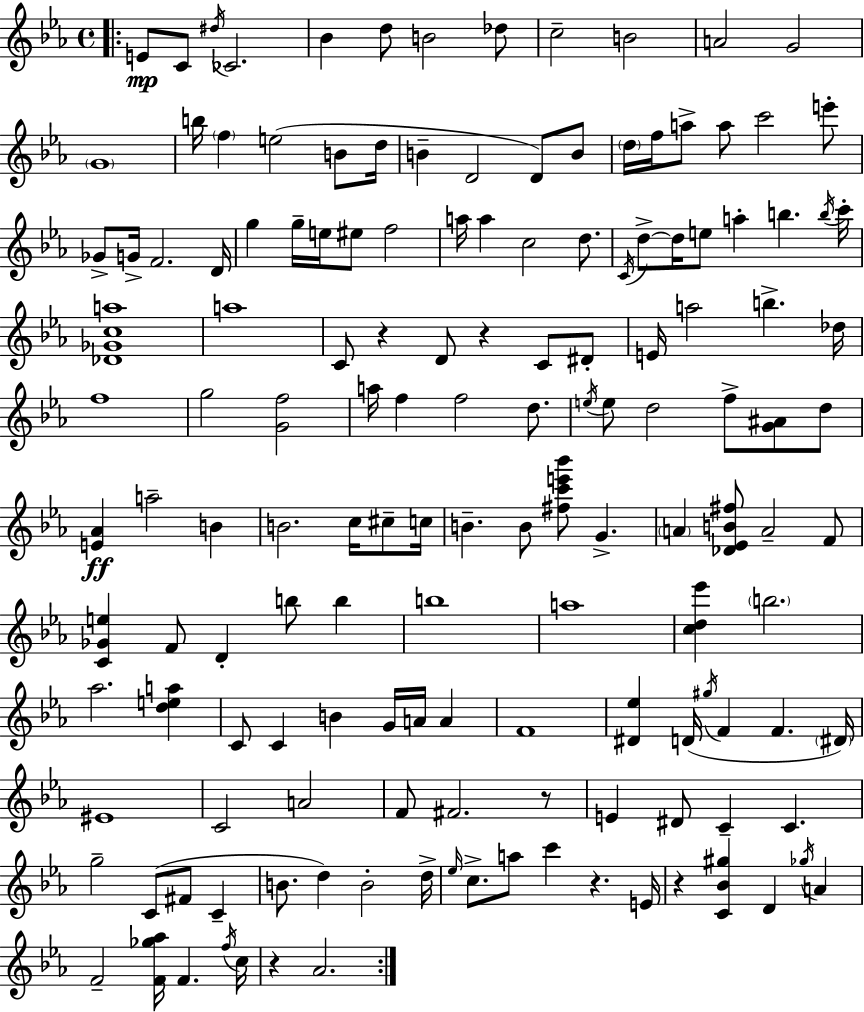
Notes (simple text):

E4/e C4/e {D#5/s} Cb4/h. Bb4/q D5/e B4/h Db5/e C5/h B4/h A4/h G4/h G4/w B5/s F5/q E5/h B4/e D5/s B4/q D4/h D4/e B4/e D5/s F5/s A5/e A5/e C6/h E6/e Gb4/e G4/s F4/h. D4/s G5/q G5/s E5/s E#5/e F5/h A5/s A5/q C5/h D5/e. {C4/s} D5/e D5/s E5/e A5/q B5/q. {B5/s} C6/s [Db4,Gb4,C5,A5]/w A5/w C4/e R/q D4/e R/q C4/e D#4/e E4/s A5/h B5/q. Db5/s F5/w G5/h [G4,F5]/h A5/s F5/q F5/h D5/e. {E5/s} E5/e D5/h F5/e [G4,A#4]/e D5/e [E4,Ab4]/q A5/h B4/q B4/h. C5/s C#5/e C5/s B4/q. B4/e [F#5,C6,E6,Bb6]/e G4/q. A4/q [Db4,Eb4,B4,F#5]/e A4/h F4/e [C4,Gb4,E5]/q F4/e D4/q B5/e B5/q B5/w A5/w [C5,D5,Eb6]/q B5/h. Ab5/h. [D5,E5,A5]/q C4/e C4/q B4/q G4/s A4/s A4/q F4/w [D#4,Eb5]/q D4/s {G#5/s} F4/q F4/q. D#4/s E#4/w C4/h A4/h F4/e F#4/h. R/e E4/q D#4/e C4/q C4/q. G5/h C4/e F#4/e C4/q B4/e. D5/q B4/h D5/s {Eb5/s} C5/e. A5/e C6/q R/q. E4/s R/q [C4,Bb4,G#5]/q D4/q {Gb5/s} A4/q F4/h [F4,Gb5,Ab5]/s F4/q. {F5/s} C5/s R/q Ab4/h.